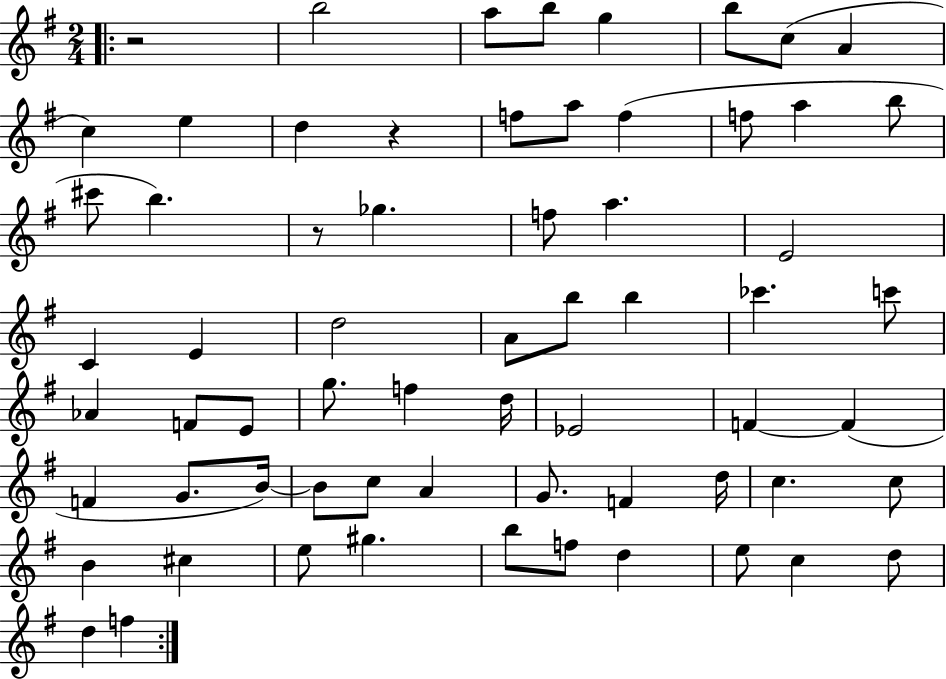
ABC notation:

X:1
T:
M:2/4
L:1/8
K:G
|: z4 | b4 | a b g2 | b (c A2 |
c2) e2 | d2 z2 | =f a (=f2 | =f a2 b |
^c' b3) | z _g3 | =f a3 | E4 |
C2 E2 | d4 | A b b2 | _c'3 =c' |
_A2 =F E | g3/2 =f2 d/2 | _E4 | =F2- (=F2 |
=F2 G3/2 B/2-) | B c A2 | G3/2 =F2 d/2 | c3 c |
B2 ^c2 | e ^g3 | b =f d2 | e c2 d |
d2 =f2 :|